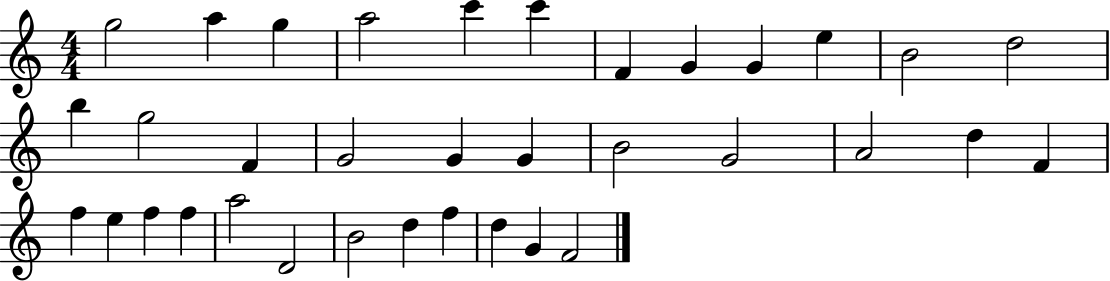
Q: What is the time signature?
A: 4/4